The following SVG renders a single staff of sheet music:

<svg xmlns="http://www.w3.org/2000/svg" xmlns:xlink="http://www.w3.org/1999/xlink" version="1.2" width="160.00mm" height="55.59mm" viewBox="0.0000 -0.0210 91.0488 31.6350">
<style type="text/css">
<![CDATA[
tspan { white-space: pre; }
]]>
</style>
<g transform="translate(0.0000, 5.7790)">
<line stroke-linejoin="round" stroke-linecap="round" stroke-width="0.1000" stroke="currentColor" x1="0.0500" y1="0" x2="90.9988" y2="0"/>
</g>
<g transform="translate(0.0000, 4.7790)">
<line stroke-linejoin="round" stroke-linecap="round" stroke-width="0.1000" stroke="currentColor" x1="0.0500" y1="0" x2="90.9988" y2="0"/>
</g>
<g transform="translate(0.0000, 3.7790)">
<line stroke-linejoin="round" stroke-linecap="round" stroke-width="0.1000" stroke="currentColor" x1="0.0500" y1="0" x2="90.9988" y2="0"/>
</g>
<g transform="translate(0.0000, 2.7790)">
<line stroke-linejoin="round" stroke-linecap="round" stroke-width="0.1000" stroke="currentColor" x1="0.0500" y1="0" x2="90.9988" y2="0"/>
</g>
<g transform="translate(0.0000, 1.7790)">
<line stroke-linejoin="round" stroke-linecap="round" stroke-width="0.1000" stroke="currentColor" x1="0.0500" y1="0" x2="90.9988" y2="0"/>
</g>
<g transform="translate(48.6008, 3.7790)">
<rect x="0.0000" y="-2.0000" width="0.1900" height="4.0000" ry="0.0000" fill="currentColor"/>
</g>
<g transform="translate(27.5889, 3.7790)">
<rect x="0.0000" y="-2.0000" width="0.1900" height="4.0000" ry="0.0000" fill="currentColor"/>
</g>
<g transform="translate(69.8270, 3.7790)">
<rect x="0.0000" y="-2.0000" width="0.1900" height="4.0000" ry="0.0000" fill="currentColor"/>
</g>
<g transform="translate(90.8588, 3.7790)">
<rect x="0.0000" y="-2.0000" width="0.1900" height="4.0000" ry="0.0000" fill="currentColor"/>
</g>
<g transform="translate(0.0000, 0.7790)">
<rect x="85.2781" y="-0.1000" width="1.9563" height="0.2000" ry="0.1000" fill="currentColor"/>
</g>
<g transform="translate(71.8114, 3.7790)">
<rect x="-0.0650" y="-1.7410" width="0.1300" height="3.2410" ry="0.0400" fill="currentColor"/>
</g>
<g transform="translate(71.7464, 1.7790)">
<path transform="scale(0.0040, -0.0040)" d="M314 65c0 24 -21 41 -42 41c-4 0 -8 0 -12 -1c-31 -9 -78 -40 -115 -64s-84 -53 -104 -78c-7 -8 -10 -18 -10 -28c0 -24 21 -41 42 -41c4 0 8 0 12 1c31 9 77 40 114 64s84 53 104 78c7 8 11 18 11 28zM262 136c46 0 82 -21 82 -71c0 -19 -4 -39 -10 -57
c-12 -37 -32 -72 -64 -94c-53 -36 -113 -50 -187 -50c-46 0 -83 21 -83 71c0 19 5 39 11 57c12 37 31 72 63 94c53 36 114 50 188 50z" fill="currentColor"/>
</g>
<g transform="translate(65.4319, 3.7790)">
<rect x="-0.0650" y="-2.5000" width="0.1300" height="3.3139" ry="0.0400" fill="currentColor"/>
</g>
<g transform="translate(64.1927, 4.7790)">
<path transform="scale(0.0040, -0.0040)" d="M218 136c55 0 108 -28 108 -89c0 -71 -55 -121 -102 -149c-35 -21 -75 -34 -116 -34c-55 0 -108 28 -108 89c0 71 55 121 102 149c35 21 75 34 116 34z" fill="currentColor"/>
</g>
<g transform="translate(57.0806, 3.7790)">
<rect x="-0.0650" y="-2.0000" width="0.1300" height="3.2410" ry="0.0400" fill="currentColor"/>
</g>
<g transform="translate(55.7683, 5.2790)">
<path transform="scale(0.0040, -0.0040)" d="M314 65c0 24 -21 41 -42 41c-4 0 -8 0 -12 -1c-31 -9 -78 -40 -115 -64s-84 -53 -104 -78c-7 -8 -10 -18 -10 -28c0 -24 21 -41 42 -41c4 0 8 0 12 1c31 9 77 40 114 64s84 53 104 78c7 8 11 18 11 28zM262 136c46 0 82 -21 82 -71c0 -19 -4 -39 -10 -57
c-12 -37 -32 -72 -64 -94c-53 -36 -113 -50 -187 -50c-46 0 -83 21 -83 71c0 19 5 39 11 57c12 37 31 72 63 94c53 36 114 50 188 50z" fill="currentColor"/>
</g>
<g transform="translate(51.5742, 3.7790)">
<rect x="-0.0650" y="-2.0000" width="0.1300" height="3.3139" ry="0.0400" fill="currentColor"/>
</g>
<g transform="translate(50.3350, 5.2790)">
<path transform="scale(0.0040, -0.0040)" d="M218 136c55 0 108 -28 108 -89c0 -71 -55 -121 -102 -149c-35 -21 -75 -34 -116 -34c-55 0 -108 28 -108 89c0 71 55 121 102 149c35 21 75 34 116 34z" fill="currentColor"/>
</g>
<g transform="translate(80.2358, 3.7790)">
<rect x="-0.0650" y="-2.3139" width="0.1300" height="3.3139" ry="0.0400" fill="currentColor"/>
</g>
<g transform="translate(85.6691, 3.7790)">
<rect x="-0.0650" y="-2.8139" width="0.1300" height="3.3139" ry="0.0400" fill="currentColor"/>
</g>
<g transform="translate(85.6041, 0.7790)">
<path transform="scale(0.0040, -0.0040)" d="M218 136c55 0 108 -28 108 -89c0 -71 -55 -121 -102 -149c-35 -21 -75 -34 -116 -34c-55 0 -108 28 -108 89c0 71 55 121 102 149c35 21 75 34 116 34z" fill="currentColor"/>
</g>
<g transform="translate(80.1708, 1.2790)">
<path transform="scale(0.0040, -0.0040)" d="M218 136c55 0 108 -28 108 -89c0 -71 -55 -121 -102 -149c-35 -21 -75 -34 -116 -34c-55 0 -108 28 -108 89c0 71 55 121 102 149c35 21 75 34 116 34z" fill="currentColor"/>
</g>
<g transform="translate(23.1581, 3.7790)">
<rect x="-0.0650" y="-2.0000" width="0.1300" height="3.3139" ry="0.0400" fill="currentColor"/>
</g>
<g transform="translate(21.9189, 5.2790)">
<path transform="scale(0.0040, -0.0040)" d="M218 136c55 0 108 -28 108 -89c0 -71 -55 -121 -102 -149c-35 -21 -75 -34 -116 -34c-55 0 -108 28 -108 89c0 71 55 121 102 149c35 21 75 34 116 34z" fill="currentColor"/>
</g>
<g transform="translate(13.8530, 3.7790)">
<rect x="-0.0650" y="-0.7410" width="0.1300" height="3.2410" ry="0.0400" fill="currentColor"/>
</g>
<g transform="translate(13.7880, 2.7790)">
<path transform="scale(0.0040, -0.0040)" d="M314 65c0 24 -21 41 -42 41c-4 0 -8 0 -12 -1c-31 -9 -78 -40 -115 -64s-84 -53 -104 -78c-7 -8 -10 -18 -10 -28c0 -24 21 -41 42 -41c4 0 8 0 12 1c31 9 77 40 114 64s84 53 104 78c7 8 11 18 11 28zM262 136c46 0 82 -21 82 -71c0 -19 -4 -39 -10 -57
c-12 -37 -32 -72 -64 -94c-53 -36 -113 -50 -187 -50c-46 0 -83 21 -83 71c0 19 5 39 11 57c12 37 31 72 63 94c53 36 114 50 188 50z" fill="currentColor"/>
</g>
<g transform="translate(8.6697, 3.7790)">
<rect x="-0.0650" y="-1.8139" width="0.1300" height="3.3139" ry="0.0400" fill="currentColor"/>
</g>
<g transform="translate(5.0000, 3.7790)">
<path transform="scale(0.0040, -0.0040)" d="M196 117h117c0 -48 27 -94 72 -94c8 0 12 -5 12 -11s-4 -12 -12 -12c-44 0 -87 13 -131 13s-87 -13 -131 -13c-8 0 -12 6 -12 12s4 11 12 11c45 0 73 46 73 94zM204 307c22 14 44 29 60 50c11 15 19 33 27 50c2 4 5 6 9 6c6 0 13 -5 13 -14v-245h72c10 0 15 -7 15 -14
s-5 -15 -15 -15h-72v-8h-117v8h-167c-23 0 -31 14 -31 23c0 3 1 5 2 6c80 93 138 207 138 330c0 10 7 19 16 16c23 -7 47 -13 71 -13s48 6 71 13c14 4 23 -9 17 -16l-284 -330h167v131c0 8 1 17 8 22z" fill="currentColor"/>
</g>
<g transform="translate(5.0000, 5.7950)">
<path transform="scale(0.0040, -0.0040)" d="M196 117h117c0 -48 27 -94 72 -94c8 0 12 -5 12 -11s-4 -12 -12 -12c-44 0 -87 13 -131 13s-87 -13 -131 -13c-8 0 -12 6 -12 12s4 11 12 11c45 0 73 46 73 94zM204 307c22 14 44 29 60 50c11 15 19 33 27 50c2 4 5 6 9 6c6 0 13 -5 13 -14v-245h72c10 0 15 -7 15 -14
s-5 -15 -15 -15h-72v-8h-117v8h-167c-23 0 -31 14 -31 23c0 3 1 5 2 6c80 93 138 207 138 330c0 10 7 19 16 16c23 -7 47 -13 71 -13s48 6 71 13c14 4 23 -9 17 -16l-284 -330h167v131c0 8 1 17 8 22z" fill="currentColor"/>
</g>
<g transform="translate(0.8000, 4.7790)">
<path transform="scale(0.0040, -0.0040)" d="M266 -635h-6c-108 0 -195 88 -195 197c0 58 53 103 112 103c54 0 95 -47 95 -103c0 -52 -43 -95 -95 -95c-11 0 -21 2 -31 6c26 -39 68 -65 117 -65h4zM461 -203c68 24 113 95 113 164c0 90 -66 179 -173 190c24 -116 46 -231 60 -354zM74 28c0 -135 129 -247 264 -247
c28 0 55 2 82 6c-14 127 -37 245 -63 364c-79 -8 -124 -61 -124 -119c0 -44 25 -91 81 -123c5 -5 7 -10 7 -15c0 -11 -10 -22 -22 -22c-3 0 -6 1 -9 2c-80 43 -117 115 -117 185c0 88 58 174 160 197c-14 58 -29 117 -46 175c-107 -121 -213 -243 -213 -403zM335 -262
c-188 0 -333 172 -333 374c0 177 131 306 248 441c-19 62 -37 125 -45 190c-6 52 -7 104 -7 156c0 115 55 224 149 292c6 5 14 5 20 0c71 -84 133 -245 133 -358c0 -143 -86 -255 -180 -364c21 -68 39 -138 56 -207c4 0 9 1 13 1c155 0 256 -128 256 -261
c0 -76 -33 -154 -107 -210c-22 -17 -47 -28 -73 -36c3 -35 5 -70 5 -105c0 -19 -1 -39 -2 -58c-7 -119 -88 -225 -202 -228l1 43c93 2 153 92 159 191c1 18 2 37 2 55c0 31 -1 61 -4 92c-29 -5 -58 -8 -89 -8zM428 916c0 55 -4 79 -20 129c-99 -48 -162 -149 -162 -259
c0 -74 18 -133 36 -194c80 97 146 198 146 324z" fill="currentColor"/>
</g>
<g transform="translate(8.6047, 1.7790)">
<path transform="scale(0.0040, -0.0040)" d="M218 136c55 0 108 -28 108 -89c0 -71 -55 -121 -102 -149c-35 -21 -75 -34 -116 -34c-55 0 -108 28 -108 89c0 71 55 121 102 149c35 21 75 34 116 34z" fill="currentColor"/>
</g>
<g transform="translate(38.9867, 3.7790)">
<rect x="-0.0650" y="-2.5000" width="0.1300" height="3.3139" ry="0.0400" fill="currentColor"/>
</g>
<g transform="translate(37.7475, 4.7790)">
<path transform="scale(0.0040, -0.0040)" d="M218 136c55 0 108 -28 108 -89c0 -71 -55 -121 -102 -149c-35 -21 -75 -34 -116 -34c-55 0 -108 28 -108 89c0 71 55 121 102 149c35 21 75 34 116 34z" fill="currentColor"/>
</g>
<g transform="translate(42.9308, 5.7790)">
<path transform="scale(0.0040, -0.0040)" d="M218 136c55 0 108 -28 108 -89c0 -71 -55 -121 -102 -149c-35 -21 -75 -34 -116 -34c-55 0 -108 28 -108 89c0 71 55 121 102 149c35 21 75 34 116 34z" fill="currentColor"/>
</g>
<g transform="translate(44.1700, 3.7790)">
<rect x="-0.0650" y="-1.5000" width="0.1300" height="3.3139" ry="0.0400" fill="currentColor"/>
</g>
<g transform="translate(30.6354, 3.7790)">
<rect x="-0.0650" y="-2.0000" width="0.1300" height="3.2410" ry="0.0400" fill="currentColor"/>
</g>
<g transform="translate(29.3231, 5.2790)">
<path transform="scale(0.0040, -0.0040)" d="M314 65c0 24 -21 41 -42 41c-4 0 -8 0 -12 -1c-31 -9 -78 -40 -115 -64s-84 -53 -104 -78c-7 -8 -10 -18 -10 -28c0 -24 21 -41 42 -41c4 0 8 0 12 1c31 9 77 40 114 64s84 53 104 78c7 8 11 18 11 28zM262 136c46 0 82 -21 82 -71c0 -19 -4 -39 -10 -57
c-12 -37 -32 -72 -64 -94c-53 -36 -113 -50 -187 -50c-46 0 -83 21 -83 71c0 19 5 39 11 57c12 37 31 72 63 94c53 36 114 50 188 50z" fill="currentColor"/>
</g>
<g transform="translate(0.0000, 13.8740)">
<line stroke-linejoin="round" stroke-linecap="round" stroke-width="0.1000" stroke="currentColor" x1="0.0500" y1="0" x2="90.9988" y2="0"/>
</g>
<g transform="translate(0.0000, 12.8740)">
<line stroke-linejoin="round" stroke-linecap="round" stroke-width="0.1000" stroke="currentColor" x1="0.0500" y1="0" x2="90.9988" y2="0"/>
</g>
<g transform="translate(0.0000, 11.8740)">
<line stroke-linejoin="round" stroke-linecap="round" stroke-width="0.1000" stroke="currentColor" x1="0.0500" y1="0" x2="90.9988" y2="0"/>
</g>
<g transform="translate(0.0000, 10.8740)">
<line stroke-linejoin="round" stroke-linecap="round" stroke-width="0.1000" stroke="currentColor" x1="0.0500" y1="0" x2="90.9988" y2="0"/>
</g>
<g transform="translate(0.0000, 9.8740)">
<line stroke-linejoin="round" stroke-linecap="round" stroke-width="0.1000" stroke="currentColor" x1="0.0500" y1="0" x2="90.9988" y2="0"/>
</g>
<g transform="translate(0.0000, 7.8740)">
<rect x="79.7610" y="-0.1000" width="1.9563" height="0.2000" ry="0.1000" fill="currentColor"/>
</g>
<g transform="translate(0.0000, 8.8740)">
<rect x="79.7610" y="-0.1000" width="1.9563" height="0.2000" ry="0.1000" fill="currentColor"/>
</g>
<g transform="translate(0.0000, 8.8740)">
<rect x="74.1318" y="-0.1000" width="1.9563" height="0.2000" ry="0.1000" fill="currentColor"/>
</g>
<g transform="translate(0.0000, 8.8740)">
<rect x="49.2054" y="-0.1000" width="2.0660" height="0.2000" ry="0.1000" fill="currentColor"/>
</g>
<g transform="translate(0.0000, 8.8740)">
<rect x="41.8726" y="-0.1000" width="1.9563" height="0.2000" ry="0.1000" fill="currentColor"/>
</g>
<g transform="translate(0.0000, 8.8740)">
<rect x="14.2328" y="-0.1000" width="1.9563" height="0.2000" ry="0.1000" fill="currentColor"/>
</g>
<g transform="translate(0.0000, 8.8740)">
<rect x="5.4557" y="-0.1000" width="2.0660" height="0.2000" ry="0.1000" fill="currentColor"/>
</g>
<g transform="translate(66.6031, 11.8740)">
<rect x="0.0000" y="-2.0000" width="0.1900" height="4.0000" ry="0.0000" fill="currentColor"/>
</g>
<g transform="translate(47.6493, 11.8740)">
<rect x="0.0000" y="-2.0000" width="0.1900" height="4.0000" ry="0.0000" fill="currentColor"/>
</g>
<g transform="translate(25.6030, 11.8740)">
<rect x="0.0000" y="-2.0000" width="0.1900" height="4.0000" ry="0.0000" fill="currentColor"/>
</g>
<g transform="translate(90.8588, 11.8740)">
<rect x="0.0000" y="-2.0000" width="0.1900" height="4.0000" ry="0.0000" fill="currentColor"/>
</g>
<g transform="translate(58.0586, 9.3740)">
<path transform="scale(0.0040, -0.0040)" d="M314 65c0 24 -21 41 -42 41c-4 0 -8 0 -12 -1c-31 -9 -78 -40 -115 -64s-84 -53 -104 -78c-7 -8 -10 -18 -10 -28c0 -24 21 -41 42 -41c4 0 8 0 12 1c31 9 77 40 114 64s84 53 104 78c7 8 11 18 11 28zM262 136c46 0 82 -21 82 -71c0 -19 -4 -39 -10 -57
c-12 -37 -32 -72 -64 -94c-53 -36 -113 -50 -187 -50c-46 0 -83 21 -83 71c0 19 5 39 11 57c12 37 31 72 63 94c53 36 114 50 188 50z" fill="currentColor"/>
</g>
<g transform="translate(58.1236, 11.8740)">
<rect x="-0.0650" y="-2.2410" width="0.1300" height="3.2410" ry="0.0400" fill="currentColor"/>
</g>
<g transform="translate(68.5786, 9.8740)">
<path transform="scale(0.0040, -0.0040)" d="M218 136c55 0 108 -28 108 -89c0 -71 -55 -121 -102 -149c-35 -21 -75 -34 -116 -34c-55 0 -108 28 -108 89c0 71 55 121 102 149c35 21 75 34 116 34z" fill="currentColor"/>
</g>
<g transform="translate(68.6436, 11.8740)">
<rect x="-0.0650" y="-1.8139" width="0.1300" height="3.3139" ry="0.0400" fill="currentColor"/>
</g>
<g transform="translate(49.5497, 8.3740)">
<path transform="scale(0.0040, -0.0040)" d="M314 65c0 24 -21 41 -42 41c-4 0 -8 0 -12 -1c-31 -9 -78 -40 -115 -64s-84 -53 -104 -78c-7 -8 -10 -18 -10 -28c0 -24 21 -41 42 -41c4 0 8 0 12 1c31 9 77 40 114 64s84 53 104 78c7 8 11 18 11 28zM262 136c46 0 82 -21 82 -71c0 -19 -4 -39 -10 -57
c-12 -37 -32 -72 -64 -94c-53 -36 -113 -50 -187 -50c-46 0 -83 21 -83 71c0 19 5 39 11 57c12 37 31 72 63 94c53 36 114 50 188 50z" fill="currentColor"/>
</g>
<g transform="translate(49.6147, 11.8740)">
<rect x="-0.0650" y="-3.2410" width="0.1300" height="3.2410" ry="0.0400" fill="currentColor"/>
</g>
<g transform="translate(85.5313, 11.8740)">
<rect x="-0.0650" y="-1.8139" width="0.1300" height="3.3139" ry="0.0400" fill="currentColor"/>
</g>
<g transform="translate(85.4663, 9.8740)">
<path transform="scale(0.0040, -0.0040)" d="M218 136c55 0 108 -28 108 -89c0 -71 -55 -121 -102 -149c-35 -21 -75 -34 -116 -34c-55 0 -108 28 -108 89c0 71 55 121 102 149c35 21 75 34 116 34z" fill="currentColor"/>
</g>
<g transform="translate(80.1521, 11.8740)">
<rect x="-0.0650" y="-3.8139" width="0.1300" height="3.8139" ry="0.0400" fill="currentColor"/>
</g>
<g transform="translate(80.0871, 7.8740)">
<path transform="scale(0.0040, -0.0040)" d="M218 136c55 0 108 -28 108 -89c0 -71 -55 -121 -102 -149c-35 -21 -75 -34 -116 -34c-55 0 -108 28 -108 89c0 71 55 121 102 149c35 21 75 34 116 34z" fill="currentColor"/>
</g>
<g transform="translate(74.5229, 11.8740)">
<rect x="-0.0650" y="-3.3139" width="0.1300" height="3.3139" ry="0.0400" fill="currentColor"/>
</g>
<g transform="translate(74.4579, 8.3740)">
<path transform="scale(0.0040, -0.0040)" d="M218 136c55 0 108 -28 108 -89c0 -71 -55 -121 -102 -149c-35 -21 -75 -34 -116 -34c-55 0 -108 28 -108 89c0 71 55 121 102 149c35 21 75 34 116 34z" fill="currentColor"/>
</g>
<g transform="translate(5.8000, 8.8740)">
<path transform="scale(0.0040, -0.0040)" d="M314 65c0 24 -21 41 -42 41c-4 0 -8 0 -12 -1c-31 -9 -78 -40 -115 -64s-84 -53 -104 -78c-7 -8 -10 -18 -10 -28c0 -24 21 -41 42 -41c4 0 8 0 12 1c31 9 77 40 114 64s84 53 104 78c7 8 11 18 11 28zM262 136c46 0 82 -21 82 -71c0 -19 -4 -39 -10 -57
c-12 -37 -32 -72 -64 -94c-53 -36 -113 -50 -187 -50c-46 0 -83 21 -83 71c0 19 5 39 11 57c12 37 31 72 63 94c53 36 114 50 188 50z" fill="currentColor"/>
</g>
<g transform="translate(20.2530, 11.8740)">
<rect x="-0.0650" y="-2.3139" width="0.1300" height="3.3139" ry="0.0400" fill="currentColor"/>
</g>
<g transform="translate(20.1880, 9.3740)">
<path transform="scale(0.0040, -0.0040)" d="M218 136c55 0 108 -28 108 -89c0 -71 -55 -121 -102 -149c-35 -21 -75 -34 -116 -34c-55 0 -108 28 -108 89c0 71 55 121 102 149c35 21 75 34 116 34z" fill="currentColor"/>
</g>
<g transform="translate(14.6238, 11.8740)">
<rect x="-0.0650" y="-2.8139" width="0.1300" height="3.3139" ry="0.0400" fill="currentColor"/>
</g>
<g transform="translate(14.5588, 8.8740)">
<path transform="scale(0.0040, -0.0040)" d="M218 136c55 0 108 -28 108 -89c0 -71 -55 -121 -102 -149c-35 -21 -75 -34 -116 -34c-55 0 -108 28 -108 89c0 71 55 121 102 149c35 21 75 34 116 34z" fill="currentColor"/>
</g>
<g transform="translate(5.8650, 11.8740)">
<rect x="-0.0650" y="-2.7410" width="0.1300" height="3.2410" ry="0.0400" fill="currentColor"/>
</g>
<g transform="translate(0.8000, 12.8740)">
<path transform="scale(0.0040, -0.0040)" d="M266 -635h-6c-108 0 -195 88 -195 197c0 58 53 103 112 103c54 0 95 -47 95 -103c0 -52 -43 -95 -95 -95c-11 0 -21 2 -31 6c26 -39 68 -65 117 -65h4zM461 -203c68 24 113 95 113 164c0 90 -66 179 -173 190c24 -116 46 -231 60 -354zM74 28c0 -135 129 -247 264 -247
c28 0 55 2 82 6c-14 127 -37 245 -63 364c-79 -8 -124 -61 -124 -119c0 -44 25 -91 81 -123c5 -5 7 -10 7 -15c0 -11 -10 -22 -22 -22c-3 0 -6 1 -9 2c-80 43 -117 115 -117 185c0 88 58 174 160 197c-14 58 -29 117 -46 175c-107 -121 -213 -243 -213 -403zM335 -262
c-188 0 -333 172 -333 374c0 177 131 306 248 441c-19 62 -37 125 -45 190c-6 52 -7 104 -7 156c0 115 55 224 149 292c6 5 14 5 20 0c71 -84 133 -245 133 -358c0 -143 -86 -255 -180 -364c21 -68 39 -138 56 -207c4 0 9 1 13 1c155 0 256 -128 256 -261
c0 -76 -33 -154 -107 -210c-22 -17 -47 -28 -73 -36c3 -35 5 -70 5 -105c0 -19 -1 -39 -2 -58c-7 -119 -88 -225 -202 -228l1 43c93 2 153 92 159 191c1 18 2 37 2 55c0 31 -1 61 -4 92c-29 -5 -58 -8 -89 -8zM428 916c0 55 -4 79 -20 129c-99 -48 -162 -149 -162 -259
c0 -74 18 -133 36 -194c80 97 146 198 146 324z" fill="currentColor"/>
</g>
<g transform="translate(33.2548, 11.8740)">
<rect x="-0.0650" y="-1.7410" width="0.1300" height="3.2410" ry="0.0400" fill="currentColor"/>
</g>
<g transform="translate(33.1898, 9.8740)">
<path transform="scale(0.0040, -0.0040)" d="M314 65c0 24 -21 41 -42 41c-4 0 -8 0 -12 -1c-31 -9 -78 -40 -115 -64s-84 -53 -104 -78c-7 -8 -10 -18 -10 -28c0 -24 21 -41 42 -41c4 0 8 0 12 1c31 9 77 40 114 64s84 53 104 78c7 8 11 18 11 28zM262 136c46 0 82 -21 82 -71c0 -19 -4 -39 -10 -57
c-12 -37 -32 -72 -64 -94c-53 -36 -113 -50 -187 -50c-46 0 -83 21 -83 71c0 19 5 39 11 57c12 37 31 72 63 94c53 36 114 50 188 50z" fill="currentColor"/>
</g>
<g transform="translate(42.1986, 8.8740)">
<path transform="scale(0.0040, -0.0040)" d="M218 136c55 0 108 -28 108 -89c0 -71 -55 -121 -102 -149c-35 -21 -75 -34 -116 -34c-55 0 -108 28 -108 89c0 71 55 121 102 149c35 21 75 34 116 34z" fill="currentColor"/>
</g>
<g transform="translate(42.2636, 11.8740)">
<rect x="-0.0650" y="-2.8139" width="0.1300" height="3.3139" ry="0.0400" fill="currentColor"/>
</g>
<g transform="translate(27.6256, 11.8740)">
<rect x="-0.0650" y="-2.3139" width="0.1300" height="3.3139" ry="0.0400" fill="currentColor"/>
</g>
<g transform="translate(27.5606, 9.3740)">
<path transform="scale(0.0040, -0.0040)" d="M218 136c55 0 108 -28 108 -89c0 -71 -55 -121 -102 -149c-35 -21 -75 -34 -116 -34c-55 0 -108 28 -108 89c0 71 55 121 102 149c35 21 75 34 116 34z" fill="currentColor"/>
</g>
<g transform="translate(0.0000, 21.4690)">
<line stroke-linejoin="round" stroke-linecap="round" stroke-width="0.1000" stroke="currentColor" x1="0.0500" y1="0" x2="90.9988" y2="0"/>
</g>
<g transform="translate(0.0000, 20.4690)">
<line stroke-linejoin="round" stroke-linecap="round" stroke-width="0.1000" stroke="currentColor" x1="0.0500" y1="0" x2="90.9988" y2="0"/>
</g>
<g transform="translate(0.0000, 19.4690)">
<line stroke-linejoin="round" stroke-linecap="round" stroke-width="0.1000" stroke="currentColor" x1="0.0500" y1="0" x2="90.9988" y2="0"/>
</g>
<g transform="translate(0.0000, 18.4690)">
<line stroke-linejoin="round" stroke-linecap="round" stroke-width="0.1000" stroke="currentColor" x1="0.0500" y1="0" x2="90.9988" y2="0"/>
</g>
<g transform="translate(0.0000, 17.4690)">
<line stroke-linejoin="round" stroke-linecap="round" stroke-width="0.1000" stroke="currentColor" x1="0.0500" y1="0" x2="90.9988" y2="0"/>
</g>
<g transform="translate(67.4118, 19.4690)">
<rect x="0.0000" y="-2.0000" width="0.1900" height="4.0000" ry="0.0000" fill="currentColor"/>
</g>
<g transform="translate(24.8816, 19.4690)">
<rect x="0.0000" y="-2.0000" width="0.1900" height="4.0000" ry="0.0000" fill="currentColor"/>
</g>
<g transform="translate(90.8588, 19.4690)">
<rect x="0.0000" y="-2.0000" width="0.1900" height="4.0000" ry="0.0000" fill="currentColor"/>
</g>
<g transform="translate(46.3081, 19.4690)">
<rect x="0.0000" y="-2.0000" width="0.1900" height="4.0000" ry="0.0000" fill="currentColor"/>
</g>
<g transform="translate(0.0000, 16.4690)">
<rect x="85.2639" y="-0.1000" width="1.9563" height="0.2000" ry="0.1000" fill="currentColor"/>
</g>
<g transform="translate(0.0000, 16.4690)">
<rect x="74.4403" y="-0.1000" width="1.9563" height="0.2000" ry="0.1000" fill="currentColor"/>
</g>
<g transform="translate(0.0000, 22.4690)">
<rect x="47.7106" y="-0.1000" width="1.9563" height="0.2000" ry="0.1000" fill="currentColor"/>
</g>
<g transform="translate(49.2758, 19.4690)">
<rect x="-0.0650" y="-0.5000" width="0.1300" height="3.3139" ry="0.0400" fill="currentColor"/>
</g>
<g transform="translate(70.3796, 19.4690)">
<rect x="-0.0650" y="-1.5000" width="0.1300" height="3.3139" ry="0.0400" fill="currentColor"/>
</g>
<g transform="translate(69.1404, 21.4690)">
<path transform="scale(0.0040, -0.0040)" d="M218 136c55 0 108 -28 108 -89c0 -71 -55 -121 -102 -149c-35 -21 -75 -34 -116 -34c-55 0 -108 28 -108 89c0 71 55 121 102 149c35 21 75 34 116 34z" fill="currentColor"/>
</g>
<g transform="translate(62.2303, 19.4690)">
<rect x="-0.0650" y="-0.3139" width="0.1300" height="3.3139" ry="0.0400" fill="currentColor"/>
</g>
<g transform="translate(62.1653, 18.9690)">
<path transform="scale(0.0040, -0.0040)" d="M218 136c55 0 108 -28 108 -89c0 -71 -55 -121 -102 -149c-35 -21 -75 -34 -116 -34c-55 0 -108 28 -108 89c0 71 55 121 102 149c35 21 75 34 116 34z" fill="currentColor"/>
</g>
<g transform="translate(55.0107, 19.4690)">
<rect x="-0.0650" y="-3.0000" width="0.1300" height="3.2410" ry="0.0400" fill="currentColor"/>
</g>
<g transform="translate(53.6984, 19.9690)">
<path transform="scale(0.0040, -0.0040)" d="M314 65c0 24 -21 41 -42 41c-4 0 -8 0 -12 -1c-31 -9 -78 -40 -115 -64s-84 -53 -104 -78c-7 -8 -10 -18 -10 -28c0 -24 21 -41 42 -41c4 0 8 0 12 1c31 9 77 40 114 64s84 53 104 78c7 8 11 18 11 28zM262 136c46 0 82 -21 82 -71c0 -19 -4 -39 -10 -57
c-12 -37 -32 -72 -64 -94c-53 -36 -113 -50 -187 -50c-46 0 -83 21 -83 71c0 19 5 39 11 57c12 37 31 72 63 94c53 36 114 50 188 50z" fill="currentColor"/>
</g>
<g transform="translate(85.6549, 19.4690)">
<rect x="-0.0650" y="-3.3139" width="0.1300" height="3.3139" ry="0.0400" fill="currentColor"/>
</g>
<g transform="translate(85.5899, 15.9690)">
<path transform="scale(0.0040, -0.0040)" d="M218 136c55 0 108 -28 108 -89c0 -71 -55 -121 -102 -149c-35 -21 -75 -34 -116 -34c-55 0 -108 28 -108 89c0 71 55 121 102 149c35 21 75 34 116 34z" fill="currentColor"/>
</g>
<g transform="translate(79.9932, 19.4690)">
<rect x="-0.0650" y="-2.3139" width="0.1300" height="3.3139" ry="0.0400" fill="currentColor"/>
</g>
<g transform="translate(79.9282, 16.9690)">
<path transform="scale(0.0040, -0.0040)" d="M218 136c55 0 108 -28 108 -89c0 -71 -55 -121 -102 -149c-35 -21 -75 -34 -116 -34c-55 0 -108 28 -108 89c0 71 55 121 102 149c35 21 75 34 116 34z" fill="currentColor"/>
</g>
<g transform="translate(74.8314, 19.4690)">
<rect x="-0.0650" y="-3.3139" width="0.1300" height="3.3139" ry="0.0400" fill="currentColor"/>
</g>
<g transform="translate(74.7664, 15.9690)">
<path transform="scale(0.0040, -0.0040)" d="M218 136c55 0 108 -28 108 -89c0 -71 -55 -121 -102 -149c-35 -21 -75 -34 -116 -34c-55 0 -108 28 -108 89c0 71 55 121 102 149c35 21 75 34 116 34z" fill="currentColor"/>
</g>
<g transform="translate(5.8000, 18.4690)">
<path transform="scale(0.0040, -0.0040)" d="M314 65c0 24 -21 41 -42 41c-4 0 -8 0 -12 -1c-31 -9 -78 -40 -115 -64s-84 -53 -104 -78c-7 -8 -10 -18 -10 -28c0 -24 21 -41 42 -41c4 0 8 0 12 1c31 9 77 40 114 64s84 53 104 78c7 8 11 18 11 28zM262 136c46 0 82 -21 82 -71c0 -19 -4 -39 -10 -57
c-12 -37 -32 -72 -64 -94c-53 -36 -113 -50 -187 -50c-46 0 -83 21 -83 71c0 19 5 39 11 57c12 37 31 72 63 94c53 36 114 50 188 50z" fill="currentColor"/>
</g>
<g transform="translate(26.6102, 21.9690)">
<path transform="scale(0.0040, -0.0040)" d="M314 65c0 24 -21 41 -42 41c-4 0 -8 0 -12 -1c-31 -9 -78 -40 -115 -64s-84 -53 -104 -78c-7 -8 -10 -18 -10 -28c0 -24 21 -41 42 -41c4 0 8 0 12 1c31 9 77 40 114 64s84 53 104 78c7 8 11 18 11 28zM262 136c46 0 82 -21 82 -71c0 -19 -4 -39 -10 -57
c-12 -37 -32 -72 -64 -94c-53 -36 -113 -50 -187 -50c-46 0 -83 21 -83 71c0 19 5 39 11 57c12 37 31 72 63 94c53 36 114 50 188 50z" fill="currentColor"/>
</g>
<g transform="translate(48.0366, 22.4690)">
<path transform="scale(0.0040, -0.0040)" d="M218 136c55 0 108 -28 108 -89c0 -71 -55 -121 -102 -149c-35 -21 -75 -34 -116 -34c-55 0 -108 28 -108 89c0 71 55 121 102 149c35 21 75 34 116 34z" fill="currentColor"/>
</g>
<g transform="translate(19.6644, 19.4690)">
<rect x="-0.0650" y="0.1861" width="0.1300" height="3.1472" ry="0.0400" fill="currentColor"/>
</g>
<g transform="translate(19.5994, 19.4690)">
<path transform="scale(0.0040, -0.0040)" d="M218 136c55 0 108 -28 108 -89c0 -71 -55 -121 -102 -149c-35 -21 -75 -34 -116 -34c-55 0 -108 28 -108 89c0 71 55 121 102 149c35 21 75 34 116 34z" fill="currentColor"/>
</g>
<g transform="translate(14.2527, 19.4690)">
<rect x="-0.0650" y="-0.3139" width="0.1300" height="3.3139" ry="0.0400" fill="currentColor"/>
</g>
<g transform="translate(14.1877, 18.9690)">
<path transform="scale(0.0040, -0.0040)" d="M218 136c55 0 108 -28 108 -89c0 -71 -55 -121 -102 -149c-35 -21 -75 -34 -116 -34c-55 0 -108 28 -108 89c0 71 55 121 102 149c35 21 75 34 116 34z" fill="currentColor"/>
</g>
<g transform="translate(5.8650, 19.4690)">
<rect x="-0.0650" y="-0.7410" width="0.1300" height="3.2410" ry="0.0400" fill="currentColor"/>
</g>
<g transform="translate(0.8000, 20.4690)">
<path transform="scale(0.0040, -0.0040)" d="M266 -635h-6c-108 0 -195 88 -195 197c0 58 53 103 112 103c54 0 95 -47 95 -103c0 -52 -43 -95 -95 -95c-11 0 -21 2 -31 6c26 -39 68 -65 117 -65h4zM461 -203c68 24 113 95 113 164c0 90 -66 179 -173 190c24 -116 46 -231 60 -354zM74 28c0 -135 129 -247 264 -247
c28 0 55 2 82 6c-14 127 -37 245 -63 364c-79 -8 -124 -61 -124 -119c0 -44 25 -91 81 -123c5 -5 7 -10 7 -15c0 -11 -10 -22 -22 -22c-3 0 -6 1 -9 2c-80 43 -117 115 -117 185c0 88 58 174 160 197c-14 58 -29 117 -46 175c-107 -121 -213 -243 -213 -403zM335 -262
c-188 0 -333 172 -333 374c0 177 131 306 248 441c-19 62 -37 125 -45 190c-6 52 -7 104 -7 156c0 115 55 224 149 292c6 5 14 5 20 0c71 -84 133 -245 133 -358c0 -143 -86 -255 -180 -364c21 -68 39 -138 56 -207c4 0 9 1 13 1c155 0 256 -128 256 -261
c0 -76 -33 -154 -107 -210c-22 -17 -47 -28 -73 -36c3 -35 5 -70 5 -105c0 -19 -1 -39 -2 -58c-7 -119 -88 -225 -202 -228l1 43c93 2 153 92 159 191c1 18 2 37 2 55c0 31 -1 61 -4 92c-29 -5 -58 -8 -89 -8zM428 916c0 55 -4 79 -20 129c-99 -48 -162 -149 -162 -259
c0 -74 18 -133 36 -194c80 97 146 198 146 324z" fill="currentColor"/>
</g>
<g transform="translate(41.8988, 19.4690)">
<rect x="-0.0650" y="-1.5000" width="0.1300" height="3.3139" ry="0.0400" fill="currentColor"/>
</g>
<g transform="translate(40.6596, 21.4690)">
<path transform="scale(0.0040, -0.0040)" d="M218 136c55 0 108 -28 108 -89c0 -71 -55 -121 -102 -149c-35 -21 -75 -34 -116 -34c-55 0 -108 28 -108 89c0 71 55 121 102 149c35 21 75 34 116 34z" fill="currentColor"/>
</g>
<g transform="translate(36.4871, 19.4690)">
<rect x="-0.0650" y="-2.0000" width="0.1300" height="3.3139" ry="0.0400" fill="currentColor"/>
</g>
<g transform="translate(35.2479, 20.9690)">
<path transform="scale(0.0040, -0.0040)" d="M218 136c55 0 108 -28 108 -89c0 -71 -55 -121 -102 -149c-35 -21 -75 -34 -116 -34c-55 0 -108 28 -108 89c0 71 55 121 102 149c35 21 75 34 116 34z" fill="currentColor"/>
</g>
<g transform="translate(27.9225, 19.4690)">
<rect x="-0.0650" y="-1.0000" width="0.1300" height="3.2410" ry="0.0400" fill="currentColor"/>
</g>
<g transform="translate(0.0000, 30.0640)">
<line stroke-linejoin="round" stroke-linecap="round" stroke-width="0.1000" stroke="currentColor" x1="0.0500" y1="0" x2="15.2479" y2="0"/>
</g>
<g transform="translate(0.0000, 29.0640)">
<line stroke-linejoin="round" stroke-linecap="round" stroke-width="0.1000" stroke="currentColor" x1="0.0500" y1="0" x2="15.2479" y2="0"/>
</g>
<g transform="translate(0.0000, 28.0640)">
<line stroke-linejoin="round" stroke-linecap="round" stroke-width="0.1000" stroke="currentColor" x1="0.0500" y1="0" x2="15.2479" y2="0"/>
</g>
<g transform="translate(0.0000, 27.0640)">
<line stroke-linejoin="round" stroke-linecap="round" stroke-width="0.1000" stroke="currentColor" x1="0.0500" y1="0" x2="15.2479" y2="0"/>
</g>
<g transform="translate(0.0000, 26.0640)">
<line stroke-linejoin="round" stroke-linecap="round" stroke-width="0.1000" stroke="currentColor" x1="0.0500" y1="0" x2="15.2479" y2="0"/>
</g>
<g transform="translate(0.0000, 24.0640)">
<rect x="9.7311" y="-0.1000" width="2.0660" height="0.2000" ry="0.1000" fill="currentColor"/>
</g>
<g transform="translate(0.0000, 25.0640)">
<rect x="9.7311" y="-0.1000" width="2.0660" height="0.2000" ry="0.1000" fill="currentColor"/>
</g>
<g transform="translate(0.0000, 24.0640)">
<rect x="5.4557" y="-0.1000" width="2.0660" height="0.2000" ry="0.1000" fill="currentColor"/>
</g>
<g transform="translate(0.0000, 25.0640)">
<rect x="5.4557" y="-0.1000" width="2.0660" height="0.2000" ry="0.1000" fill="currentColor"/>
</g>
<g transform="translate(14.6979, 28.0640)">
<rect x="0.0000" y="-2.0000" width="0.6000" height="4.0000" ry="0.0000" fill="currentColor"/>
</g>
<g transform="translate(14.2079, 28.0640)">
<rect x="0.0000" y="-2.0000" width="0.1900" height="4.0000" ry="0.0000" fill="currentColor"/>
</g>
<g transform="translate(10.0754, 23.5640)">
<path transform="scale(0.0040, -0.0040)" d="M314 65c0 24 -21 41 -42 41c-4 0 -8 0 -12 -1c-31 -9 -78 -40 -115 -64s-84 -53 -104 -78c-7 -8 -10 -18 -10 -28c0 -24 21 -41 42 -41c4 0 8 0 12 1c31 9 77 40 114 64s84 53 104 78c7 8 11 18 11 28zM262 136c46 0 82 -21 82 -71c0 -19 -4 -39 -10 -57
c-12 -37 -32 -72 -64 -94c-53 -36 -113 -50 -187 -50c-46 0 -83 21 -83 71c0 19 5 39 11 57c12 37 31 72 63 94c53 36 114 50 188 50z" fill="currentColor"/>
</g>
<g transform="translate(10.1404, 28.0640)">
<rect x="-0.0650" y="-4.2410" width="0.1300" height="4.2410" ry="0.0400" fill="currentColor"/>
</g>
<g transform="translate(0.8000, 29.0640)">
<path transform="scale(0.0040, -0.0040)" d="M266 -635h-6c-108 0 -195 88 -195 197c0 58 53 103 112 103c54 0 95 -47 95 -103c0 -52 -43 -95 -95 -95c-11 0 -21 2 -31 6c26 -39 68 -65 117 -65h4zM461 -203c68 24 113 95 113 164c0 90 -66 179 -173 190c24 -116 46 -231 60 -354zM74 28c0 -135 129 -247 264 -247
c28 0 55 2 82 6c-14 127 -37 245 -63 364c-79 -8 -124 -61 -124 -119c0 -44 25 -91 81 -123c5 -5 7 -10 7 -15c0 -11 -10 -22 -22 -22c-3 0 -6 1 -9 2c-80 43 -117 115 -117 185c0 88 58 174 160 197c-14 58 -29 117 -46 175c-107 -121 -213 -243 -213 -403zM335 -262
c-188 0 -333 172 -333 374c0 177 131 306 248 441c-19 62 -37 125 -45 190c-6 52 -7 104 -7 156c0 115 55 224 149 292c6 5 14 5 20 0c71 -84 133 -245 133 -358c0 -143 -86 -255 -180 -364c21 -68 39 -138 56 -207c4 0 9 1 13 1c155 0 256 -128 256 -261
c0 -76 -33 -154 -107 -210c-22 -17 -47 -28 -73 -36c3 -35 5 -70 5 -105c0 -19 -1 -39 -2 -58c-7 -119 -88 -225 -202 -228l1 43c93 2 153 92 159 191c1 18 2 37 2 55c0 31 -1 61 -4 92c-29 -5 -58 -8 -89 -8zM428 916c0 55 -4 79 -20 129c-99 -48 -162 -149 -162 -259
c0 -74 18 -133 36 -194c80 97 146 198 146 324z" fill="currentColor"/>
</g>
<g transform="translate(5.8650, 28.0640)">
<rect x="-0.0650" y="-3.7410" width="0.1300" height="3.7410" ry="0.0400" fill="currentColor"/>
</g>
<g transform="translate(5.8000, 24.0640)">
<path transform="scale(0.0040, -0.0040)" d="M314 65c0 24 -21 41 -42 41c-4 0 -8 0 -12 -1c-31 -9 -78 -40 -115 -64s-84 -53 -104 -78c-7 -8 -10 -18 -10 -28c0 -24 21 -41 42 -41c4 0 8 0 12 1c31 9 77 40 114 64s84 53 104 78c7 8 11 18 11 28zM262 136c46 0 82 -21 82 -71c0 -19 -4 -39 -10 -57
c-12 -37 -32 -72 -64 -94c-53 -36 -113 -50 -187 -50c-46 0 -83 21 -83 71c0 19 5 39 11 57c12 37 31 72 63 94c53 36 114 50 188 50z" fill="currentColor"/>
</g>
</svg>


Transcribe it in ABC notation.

X:1
T:
M:4/4
L:1/8
K:C
f2 d4 F2 | F4 G2 E2 | F2 F4 G2 | f4 g2 a2 |
a4 a2 g2 | g2 f4 a2 | b4 g4 | f2 b2 c'2 f2 |
d4 c2 B2 | D4 F2 E2 | C2 A4 c2 | E2 b2 g2 b2 |
c'4 d'4 |]